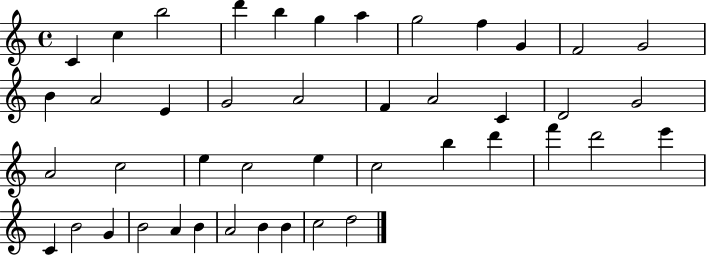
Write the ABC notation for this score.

X:1
T:
M:C
L:1/8
K:C
C2 c2 b4 | d'2 b2 g2 a2 | g4 f2 G2 | F4 G4 |
B2 A4 E2 | G4 A4 | F2 A4 C2 | D4 G4 |
A4 c4 | e2 c4 e2 | c4 b2 d'2 | f'2 d'4 e'2 |
C2 B4 G2 | B4 A2 B2 | A4 B2 B2 | c4 d4 |]